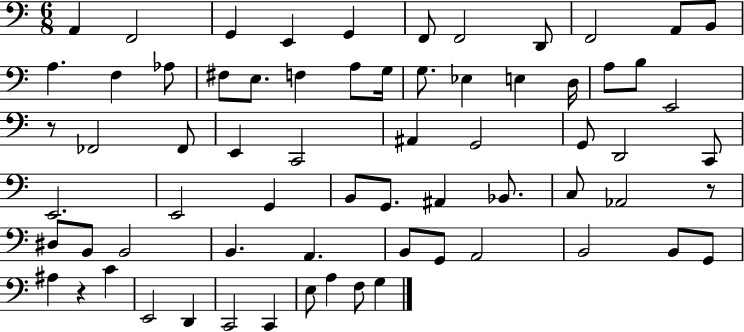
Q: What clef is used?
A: bass